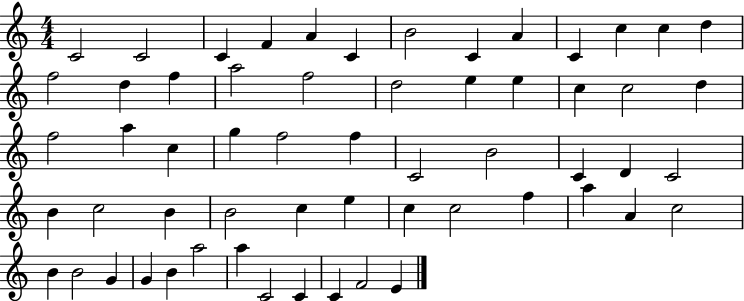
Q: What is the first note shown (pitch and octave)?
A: C4